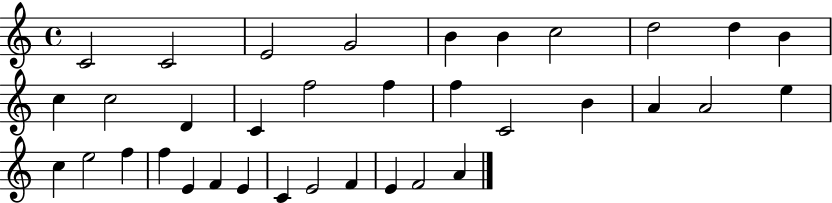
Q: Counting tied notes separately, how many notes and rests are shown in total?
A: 35